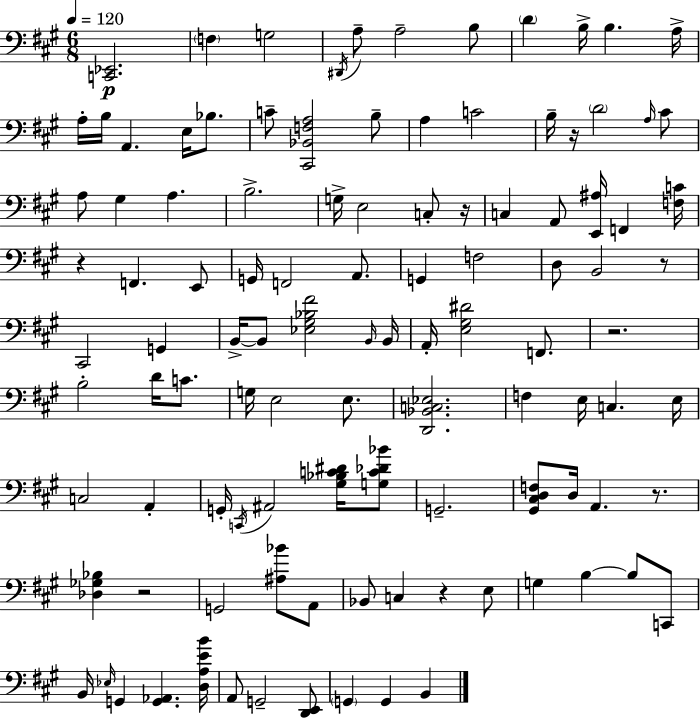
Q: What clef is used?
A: bass